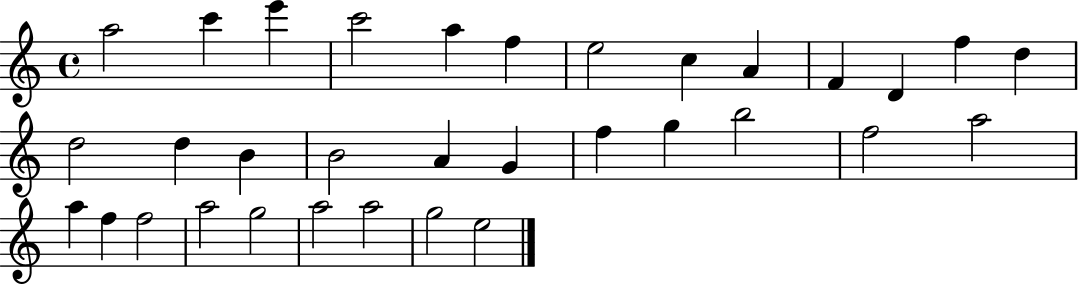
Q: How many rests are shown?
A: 0